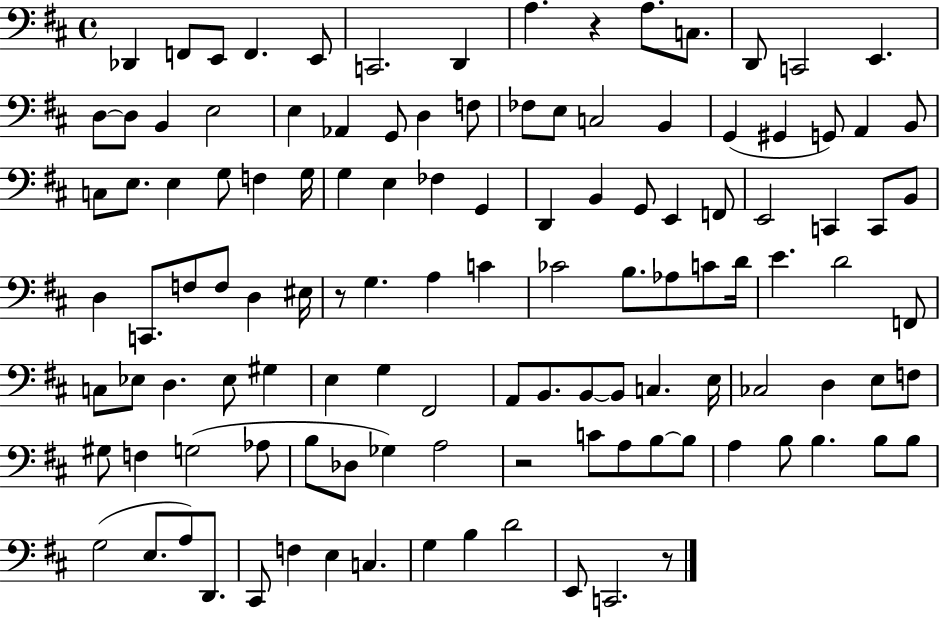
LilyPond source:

{
  \clef bass
  \time 4/4
  \defaultTimeSignature
  \key d \major
  des,4 f,8 e,8 f,4. e,8 | c,2. d,4 | a4. r4 a8. c8. | d,8 c,2 e,4. | \break d8~ d8 b,4 e2 | e4 aes,4 g,8 d4 f8 | fes8 e8 c2 b,4 | g,4( gis,4 g,8) a,4 b,8 | \break c8 e8. e4 g8 f4 g16 | g4 e4 fes4 g,4 | d,4 b,4 g,8 e,4 f,8 | e,2 c,4 c,8 b,8 | \break d4 c,8. f8 f8 d4 eis16 | r8 g4. a4 c'4 | ces'2 b8. aes8 c'8 d'16 | e'4. d'2 f,8 | \break c8 ees8 d4. ees8 gis4 | e4 g4 fis,2 | a,8 b,8. b,8~ b,8 c4. e16 | ces2 d4 e8 f8 | \break gis8 f4 g2( aes8 | b8 des8 ges4) a2 | r2 c'8 a8 b8~ b8 | a4 b8 b4. b8 b8 | \break g2( e8. a8) d,8. | cis,8 f4 e4 c4. | g4 b4 d'2 | e,8 c,2. r8 | \break \bar "|."
}